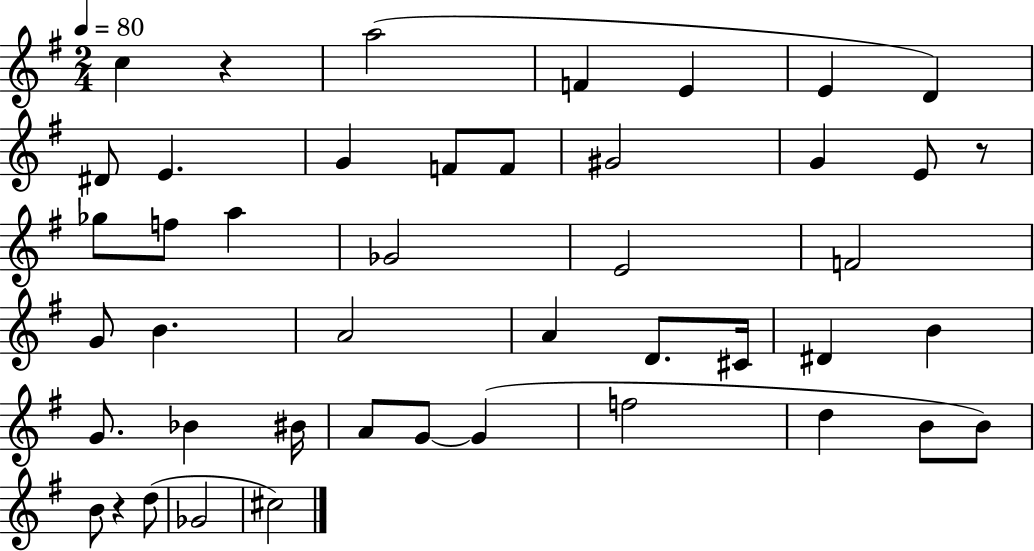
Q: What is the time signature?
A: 2/4